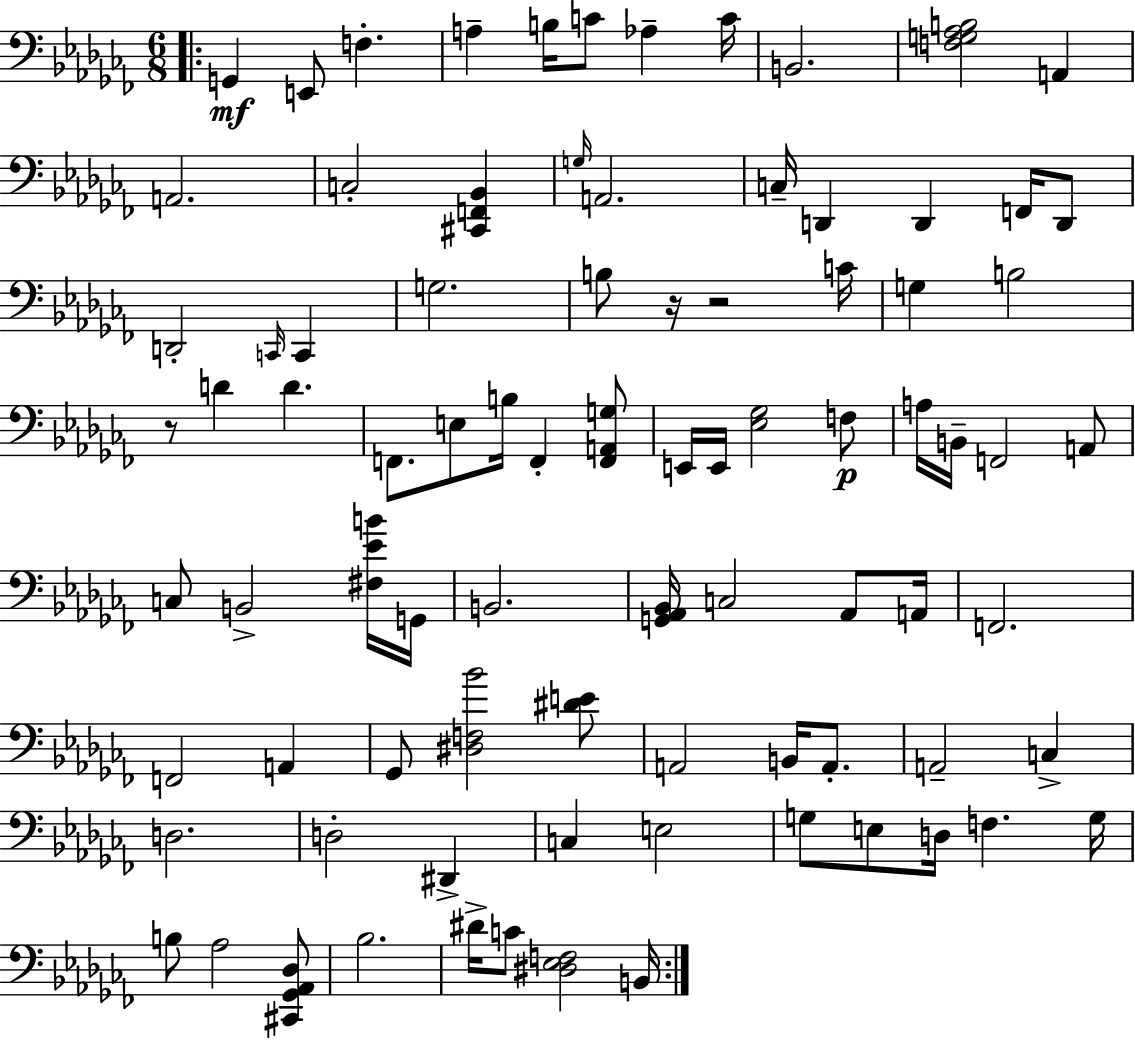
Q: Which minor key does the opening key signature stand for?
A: Ab minor